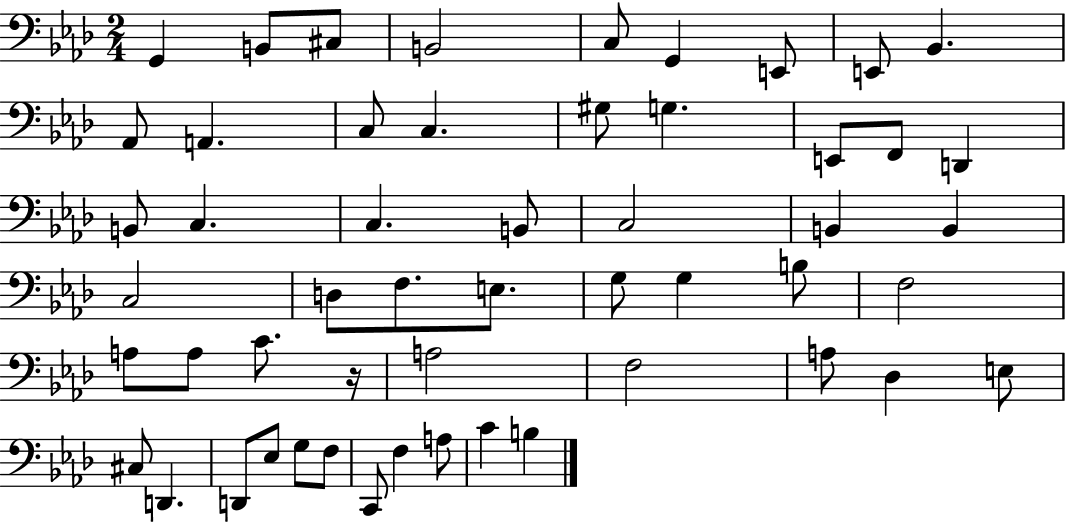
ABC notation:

X:1
T:
M:2/4
L:1/8
K:Ab clef=bass
G,,2 =B,, ^C, | =B,,4 | C, G,,2 =E,, | =E,, B,,3 |
A,, =A,,3 | C, C,3 | ^G, =G,3 | =E,, F,, =D,,2 |
=B,, C,3 | C,3 =B,, | C,4 | =B,,2 =B,,2 |
C,4 | =D, F,3/2 =E,3/2 | G, G,2 =B, | F,4 |
=A, =A, C3/2 z/2 | =A,4 | F,4 | =A, D,2 =E, |
^C, =D,,3 | =D,, E, G, F, | C,, F,2 =A, | C2 =B,2 |]